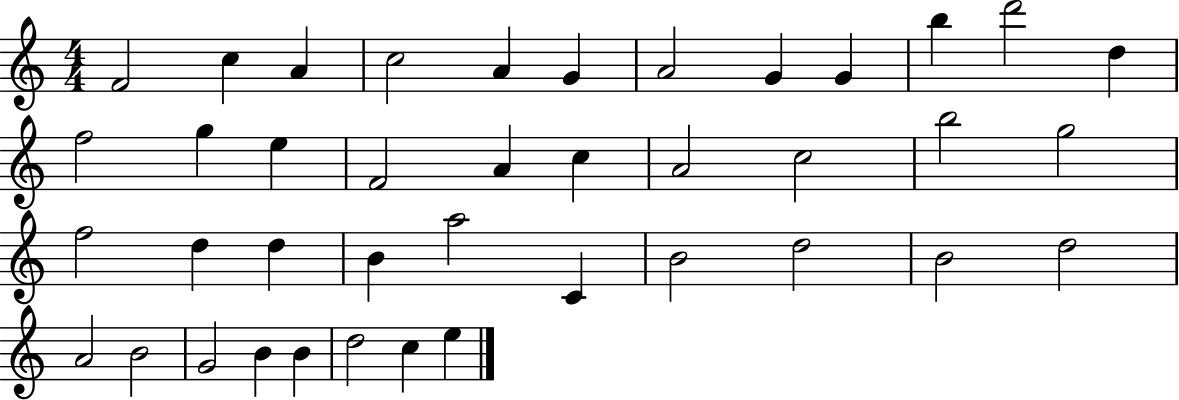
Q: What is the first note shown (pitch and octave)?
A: F4